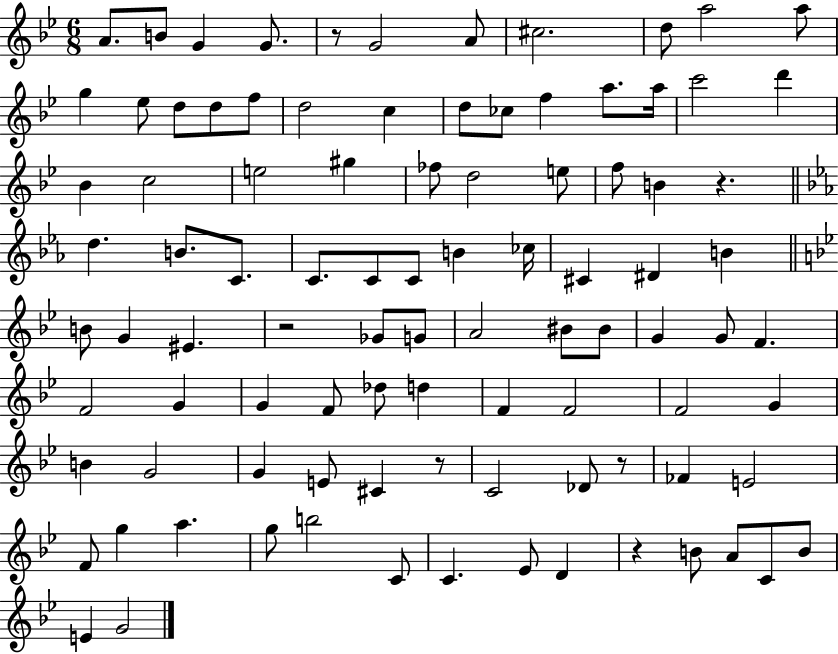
A4/e. B4/e G4/q G4/e. R/e G4/h A4/e C#5/h. D5/e A5/h A5/e G5/q Eb5/e D5/e D5/e F5/e D5/h C5/q D5/e Cb5/e F5/q A5/e. A5/s C6/h D6/q Bb4/q C5/h E5/h G#5/q Fb5/e D5/h E5/e F5/e B4/q R/q. D5/q. B4/e. C4/e. C4/e. C4/e C4/e B4/q Cb5/s C#4/q D#4/q B4/q B4/e G4/q E#4/q. R/h Gb4/e G4/e A4/h B#4/e B#4/e G4/q G4/e F4/q. F4/h G4/q G4/q F4/e Db5/e D5/q F4/q F4/h F4/h G4/q B4/q G4/h G4/q E4/e C#4/q R/e C4/h Db4/e R/e Fb4/q E4/h F4/e G5/q A5/q. G5/e B5/h C4/e C4/q. Eb4/e D4/q R/q B4/e A4/e C4/e B4/e E4/q G4/h